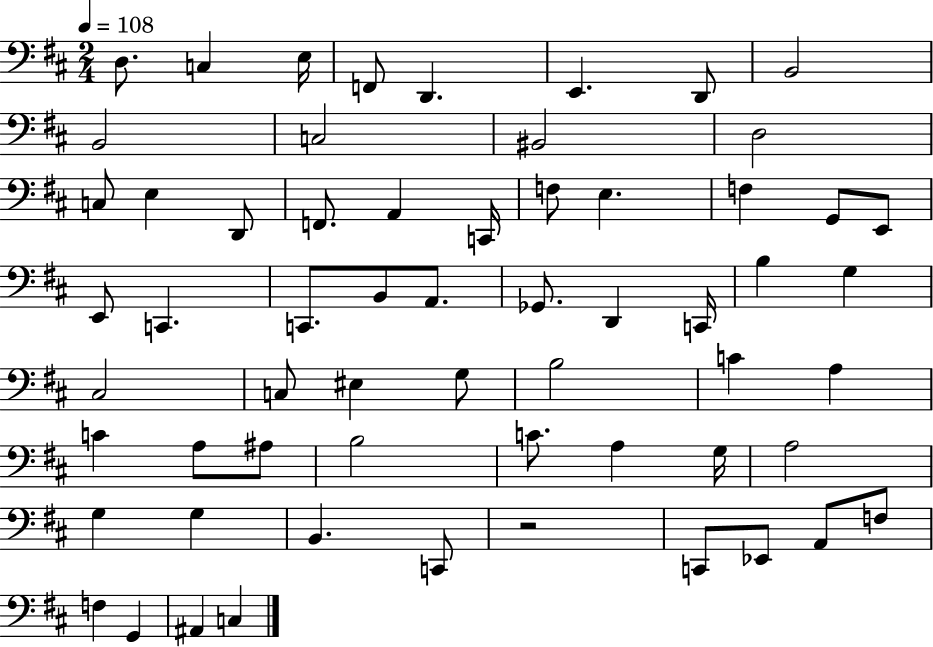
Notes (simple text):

D3/e. C3/q E3/s F2/e D2/q. E2/q. D2/e B2/h B2/h C3/h B#2/h D3/h C3/e E3/q D2/e F2/e. A2/q C2/s F3/e E3/q. F3/q G2/e E2/e E2/e C2/q. C2/e. B2/e A2/e. Gb2/e. D2/q C2/s B3/q G3/q C#3/h C3/e E#3/q G3/e B3/h C4/q A3/q C4/q A3/e A#3/e B3/h C4/e. A3/q G3/s A3/h G3/q G3/q B2/q. C2/e R/h C2/e Eb2/e A2/e F3/e F3/q G2/q A#2/q C3/q